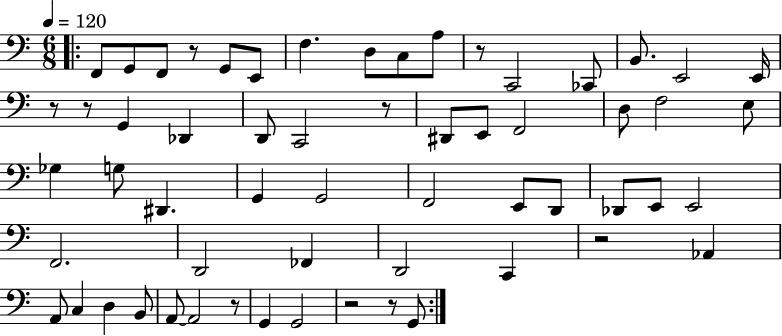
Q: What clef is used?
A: bass